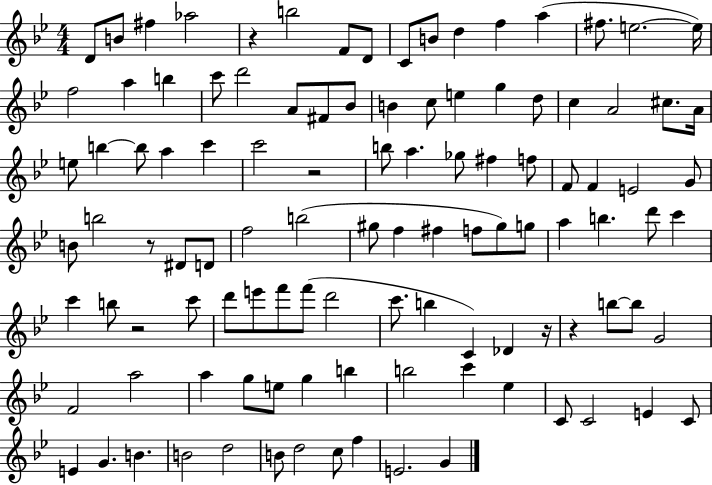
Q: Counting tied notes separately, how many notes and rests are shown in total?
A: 109